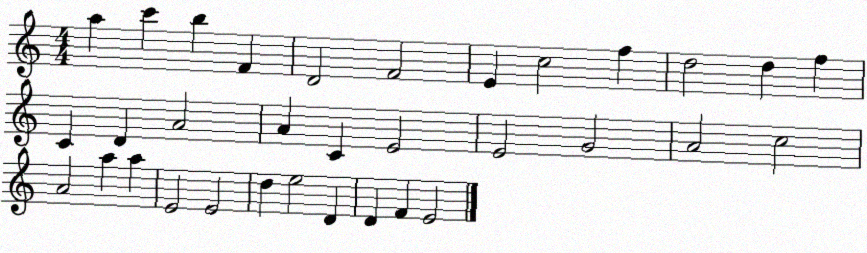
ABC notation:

X:1
T:
M:4/4
L:1/8
K:C
a2 c'2 b2 F2 | D4 F4 | E2 c4 f2 | d4 d2 f2 |
C2 D2 A4 | A2 C2 E4 | E4 G4 | A4 c4 |
A4 a2 a2 | E4 E4 | d2 e4 D2 | D2 F2 E4 |]